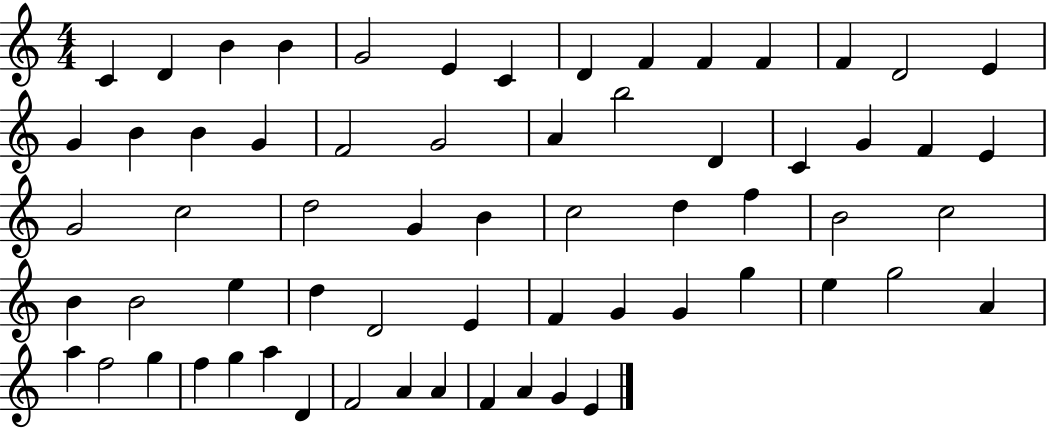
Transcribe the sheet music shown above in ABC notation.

X:1
T:
M:4/4
L:1/8
K:C
C2 D2 B2 B2 | G4 E2 C2 | D2 F2 F2 F2 | F2 D4 E2 |
G2 B2 B2 G2 | F4 G4 | A2 b4 D2 | C2 G2 F2 E2 |
G4 c4 | d4 G2 B2 | c4 d2 f2 | B4 c4 |
B2 B4 e2 | d2 D4 E2 | F2 G2 G2 g2 | e2 g4 A2 |
a2 f4 g2 | f2 g2 a2 D2 | F4 A2 A2 | F2 A2 G2 E2 |]